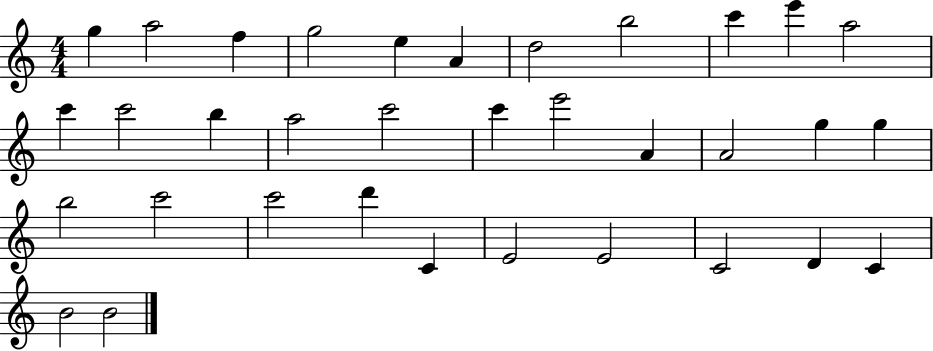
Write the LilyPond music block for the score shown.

{
  \clef treble
  \numericTimeSignature
  \time 4/4
  \key c \major
  g''4 a''2 f''4 | g''2 e''4 a'4 | d''2 b''2 | c'''4 e'''4 a''2 | \break c'''4 c'''2 b''4 | a''2 c'''2 | c'''4 e'''2 a'4 | a'2 g''4 g''4 | \break b''2 c'''2 | c'''2 d'''4 c'4 | e'2 e'2 | c'2 d'4 c'4 | \break b'2 b'2 | \bar "|."
}